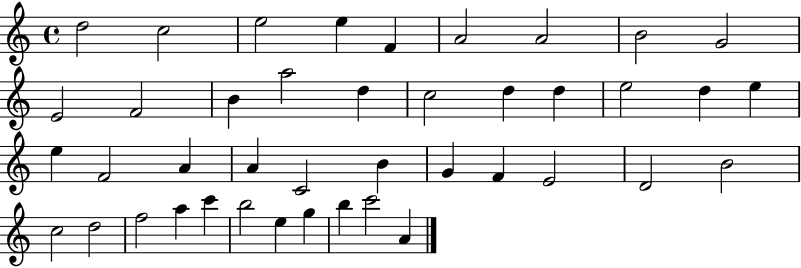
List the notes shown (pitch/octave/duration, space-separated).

D5/h C5/h E5/h E5/q F4/q A4/h A4/h B4/h G4/h E4/h F4/h B4/q A5/h D5/q C5/h D5/q D5/q E5/h D5/q E5/q E5/q F4/h A4/q A4/q C4/h B4/q G4/q F4/q E4/h D4/h B4/h C5/h D5/h F5/h A5/q C6/q B5/h E5/q G5/q B5/q C6/h A4/q